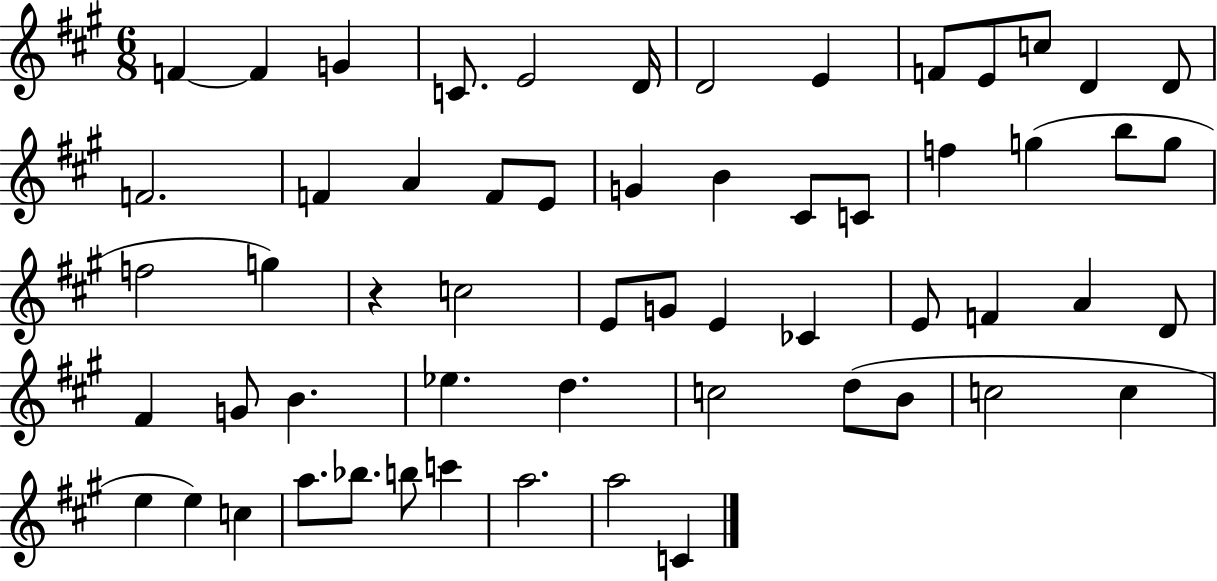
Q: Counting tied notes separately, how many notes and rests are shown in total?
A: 58